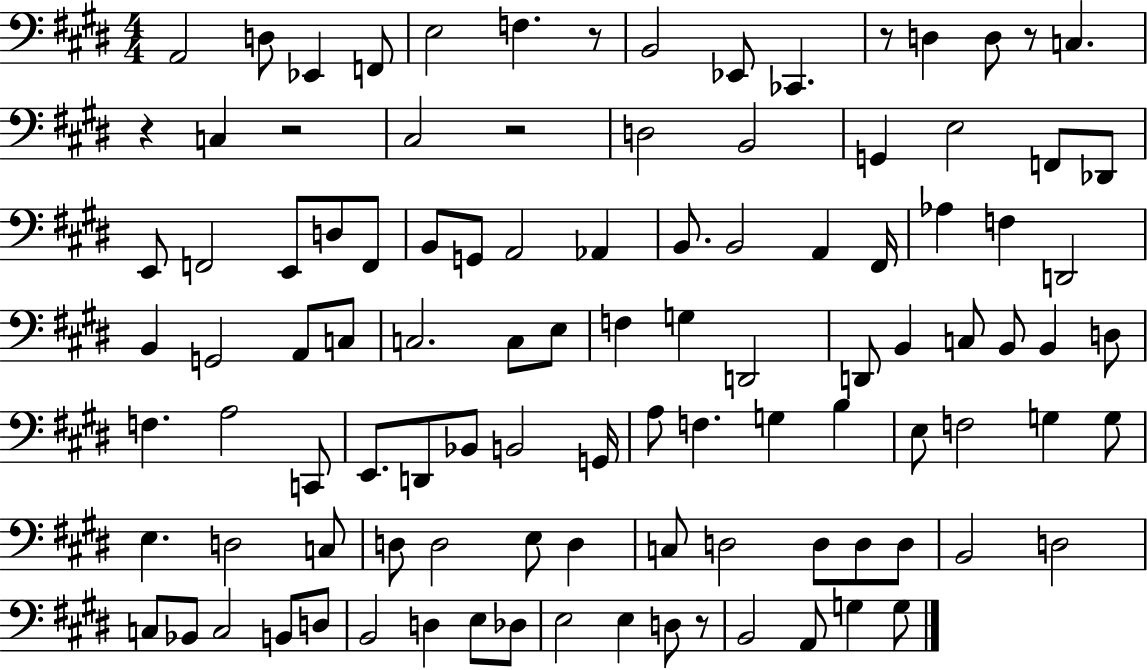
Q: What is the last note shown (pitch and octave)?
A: G3